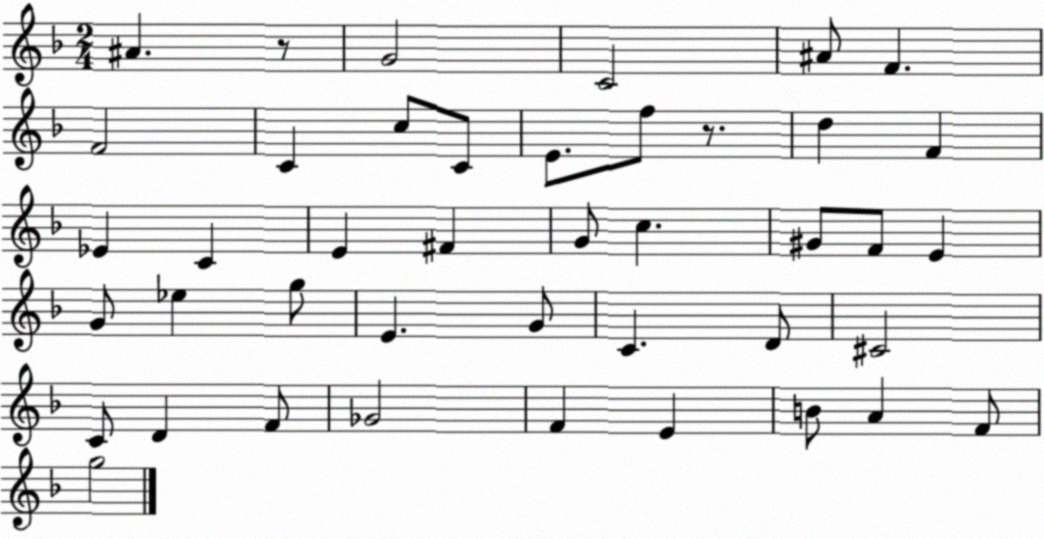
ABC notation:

X:1
T:
M:2/4
L:1/8
K:F
^A3 z | G4 | C4 | ^A F3 |
F4 | C2 c C | E3/2 f z3/2 | d2 F2 |
_E2 C2 | E2 ^F2 | G c3 | ^G F E2 |
G _e2 g | E3 G | C3 D | ^C4 |
C D2 F | _G4 | F2 E2 | =B A2 F |
g4 |]